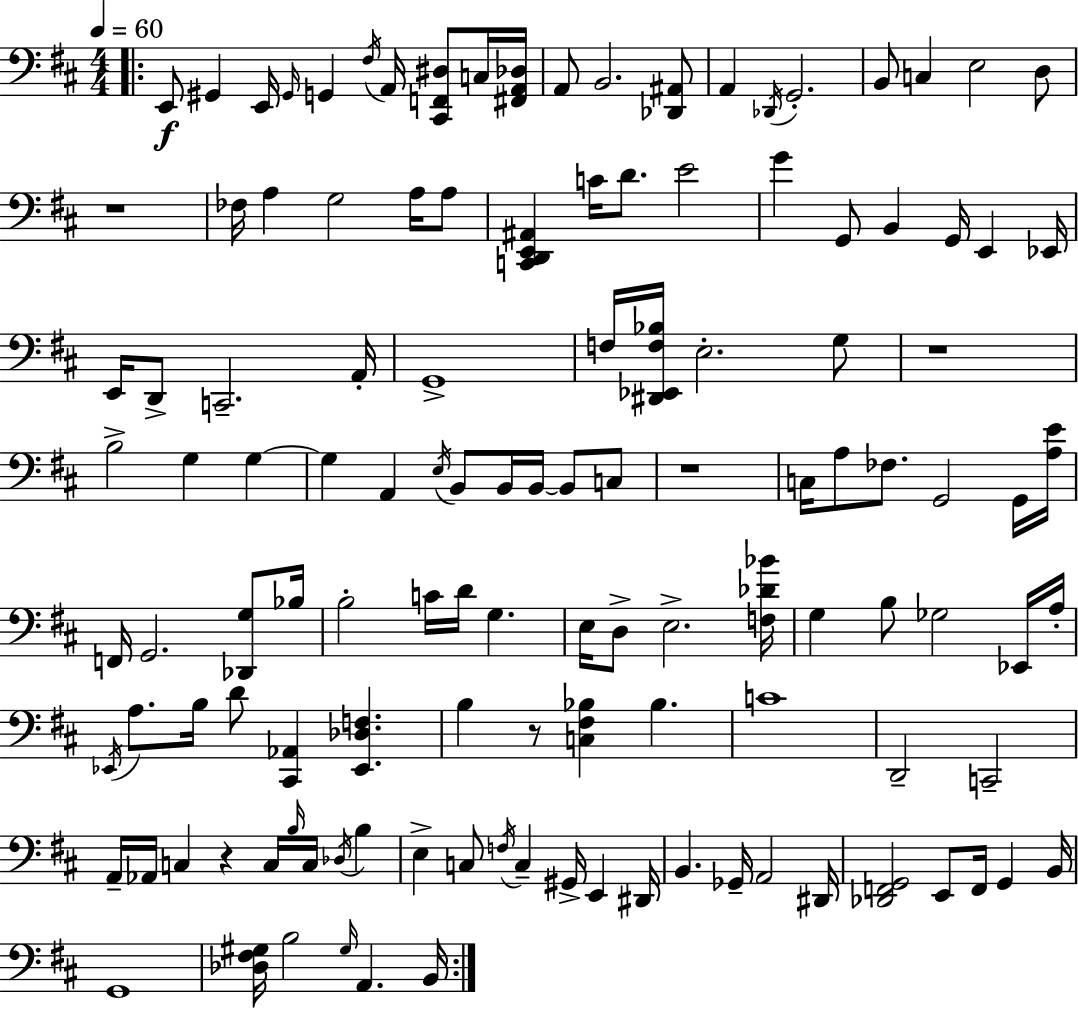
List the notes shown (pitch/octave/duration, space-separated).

E2/e G#2/q E2/s {G#2/s} G2/q {F#3/s} A2/s [C#2,F2,D#3]/e C3/s [F#2,A2,Db3]/s A2/e B2/h. [Db2,A#2]/e A2/q {Db2/s} G2/h. B2/e C3/q E3/h D3/e R/w Fb3/s A3/q G3/h A3/s A3/e [C2,D2,E2,A#2]/q C4/s D4/e. E4/h G4/q G2/e B2/q G2/s E2/q Eb2/s E2/s D2/e C2/h. A2/s G2/w F3/s [D#2,Eb2,F3,Bb3]/s E3/h. G3/e R/w B3/h G3/q G3/q G3/q A2/q {E3/s} B2/e B2/s B2/s B2/e C3/e R/w C3/s A3/e Fb3/e. G2/h G2/s [A3,E4]/s F2/s G2/h. [Db2,G3]/e Bb3/s B3/h C4/s D4/s G3/q. E3/s D3/e E3/h. [F3,Db4,Bb4]/s G3/q B3/e Gb3/h Eb2/s A3/s {Eb2/s} A3/e. B3/s D4/e [C#2,Ab2]/q [Eb2,Db3,F3]/q. B3/q R/e [C3,F#3,Bb3]/q Bb3/q. C4/w D2/h C2/h A2/s Ab2/s C3/q R/q C3/s {B3/s} C3/s {Db3/s} B3/q E3/q C3/e {F3/s} C3/q G#2/s E2/q D#2/s B2/q. Gb2/s A2/h D#2/s [Db2,F2,G2]/h E2/e F2/s G2/q B2/s G2/w [Db3,F#3,G#3]/s B3/h {G#3/s} A2/q. B2/s